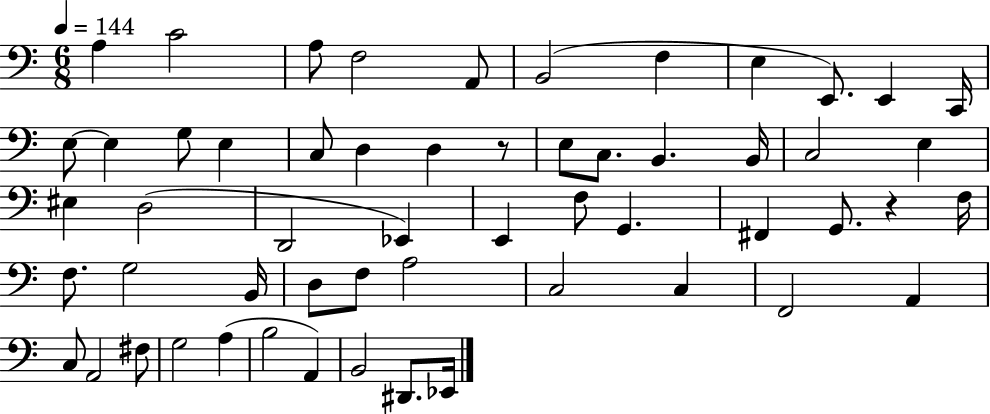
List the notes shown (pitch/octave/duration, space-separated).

A3/q C4/h A3/e F3/h A2/e B2/h F3/q E3/q E2/e. E2/q C2/s E3/e E3/q G3/e E3/q C3/e D3/q D3/q R/e E3/e C3/e. B2/q. B2/s C3/h E3/q E#3/q D3/h D2/h Eb2/q E2/q F3/e G2/q. F#2/q G2/e. R/q F3/s F3/e. G3/h B2/s D3/e F3/e A3/h C3/h C3/q F2/h A2/q C3/e A2/h F#3/e G3/h A3/q B3/h A2/q B2/h D#2/e. Eb2/s